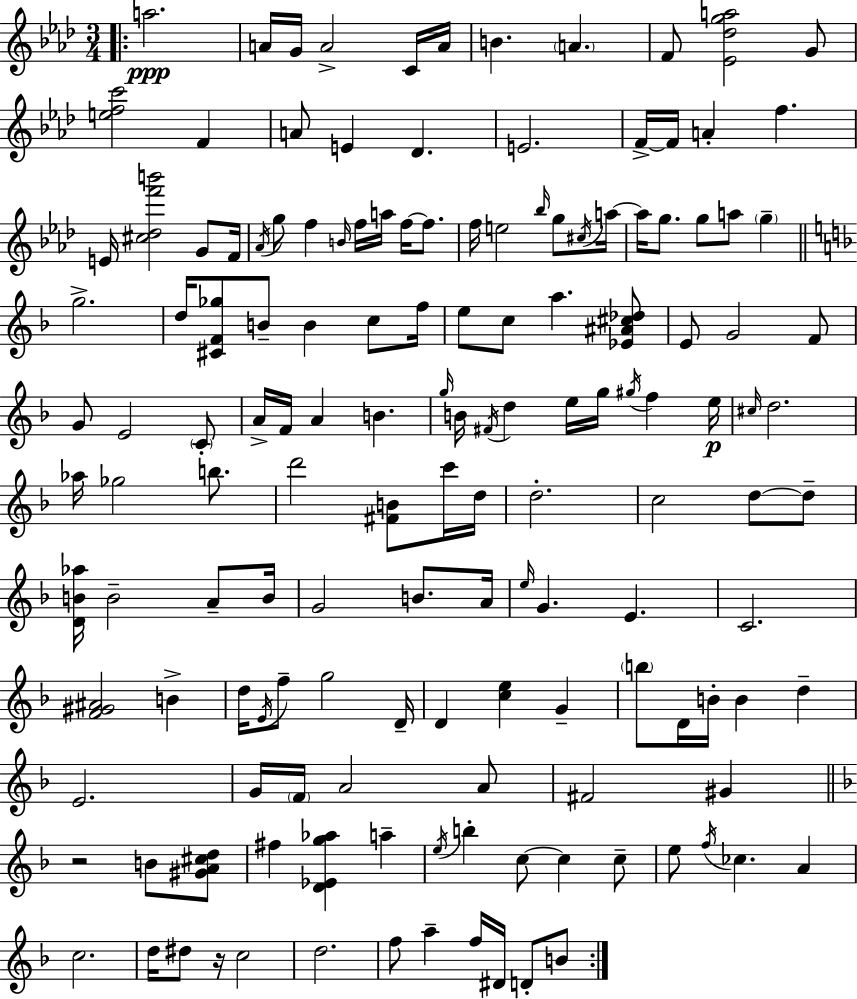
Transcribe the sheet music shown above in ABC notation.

X:1
T:
M:3/4
L:1/8
K:Fm
|: !ppp!=a6 | =A/2 G/2 !accent!=A4 C/2 =A/2 | =B3 =A3 | F [Edg=a]4 G |
[=efc']4 F2 | =A =E2 D3 | =E6 | !accent!F/2- F/2 .=A2 f3 |
=E/2 [^cdf'=b']4 G F/2 | {/A/2} g f2 {=B/2} f/2 =a/2 f/2- f3/2 | f/2 =e4 {b/2} g {/^c/2} =a/2- | =a/2 g3/2 g =a !tenuto!g2 ||
K:F
!accent!g6 | d/2 [^CF_g] !tenuto!=B =B2 =c f/2 | e c a3 [_E^A^c_d] | E G4 F |
G E4 .C | !accent!A/2 F/2 A2 =B3 | {g/2} =B/2 {/^F/2} d2 e/2 g/2 {/^g/2} =f2 !p!e/2 | {^c/2} d6 |
_a/2 _g4 =b3/2 | d'4 [^F=B] c'/2 d/2 | .d6 | c4 d- !tenuto!d |
[D=B_a]/2 !tenuto!=B4 !tenuto!=A =B/2 | G4 =B3/2 A/2 | {e/2} G3 E3 | C6 |
[F^G^A]4 !accent!=B2 | d/2 {/E/2} !tenuto!f g4 !tenuto!D/2 | D2 [ce]2 !tenuto!G2 | =b D/2 .=B/2 =B2 !tenuto!d2 |
E6 | G/2 F/2 A4 A | ^F4 ^G2 ||
K:Dm
z4 =B [^GA^cd] | ^f2 [D_Eg_a]2 !tenuto!=a2 | {/e/2} .=b2 c- c2 !tenuto!c | e {/f/2} _c3 A2 |
c6 | d/2 ^d z/2 c4 | d6 | f !tenuto!a2 f/2 ^D/2 .=D =B :|